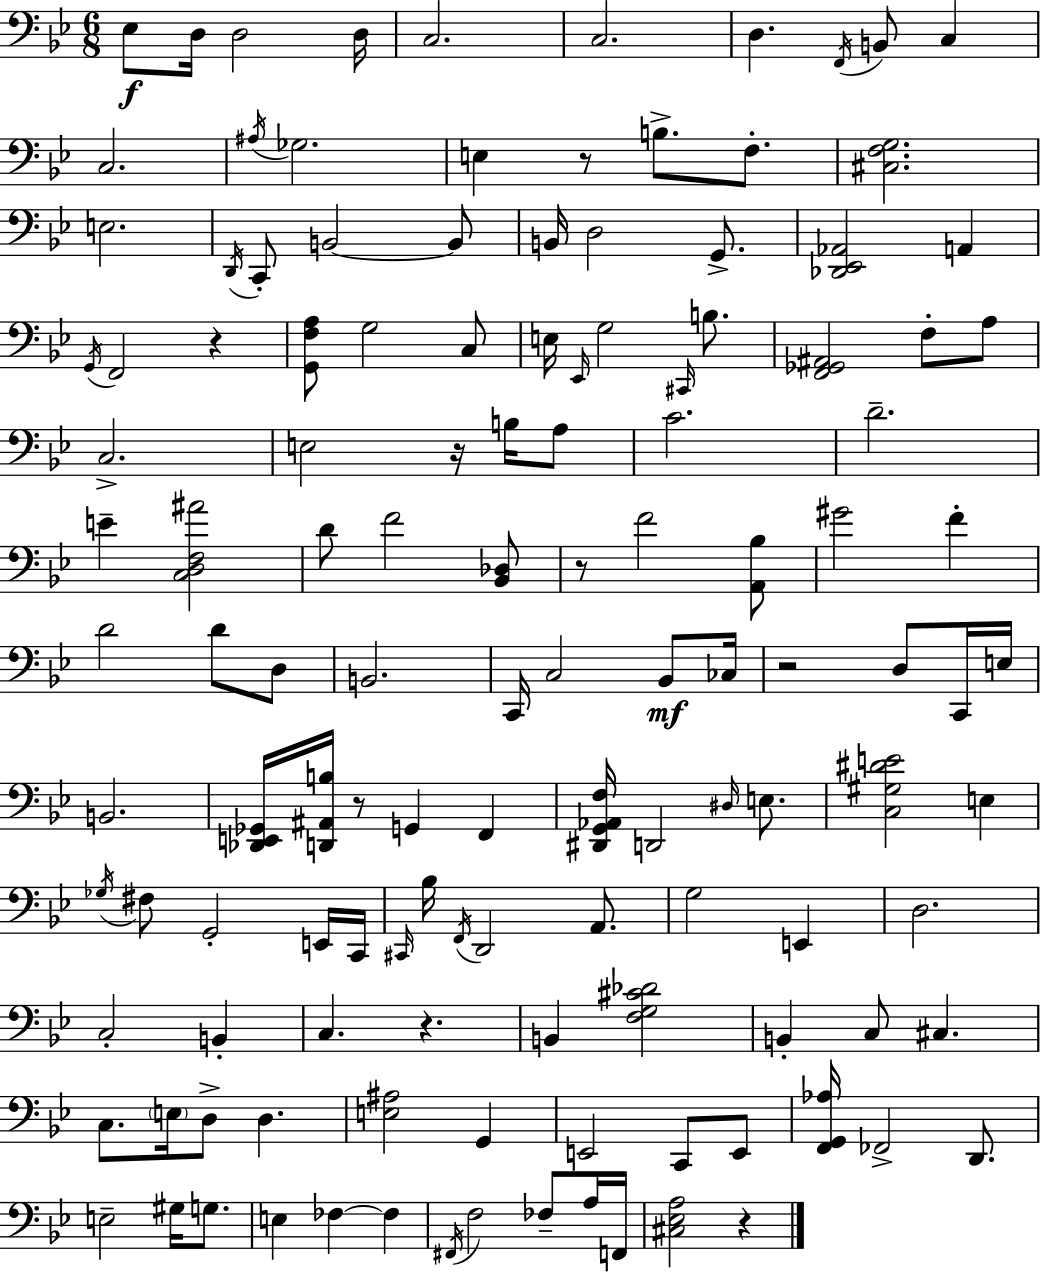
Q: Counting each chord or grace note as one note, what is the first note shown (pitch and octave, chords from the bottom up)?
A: Eb3